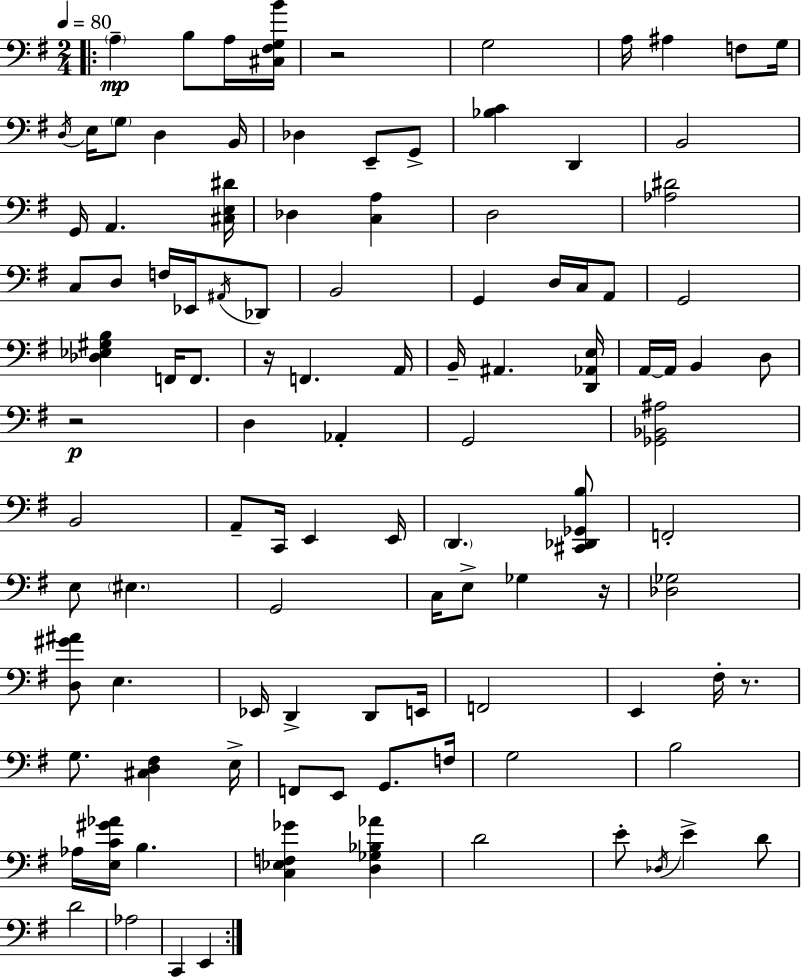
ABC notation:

X:1
T:
M:2/4
L:1/8
Q:1/4=80
K:G clef=bass
|: !mp!!tenuto!A,2 B, A,/2 [^C,F,G,B]/2 | z4 | G,4 | A,/2 ^A,2 =F, G,/2 |
{/D,/2} E,/2 G, D,2 B,,/2 | _D,2 !tenuto!E,, !accent!G,, | [_B,C]2 D,,2 | B,,4 |
G,,/2 A,,3 [^C,E,^D]/2 | _D,2 [C,A,]2 | D,4 | [_A,^D]4 |
C, D, =F,/2 _E,,/2 {/^A,,/2} _D,, | B,,4 | G,,2 D,/2 C,/2 A,, | G,,4 |
[_D,_E,^G,B,]2 =F,,/2 =F,,3/2 | z/2 =F,,3 A,,/2 | !tenuto!B,,/2 ^A,,3 [D,,_A,,E,]/2 | A,,/2- A,,/2 B,,2 D, |
!p!z4 | D,2 ._A,,2 | G,,4 | [_G,,_B,,^A,]4 |
B,,4 | !tenuto!A,, C,,/2 E,,2 E,,/2 | D,,3 [^C,,_D,,_G,,B,] | .=F,,4 |
E, ^E,3 | G,,4 | C,/2 !accent!E, _G,2 z/2 | [_D,_G,]4 |
[D,^G^A] E,3 | _E,,/2 !accent!D,,2 D,, =E,,/2 | =F,,4 | E,,2 .F,/2 z3/2 |
G,3/2 [^C,D,F,]2 !accent!E,/2 | =F,, E,, G,,3/2 =F,/2 | G,4 | B,4 |
_A,/2 [E,C^G_A]/2 B,3 | [C,_E,=F,_G]2 [D,_G,_B,_A]2 | D4 | .E {/_D,/2} !accent!E2 =D |
D4 | _A,4 | C,,2 E,,2 :|